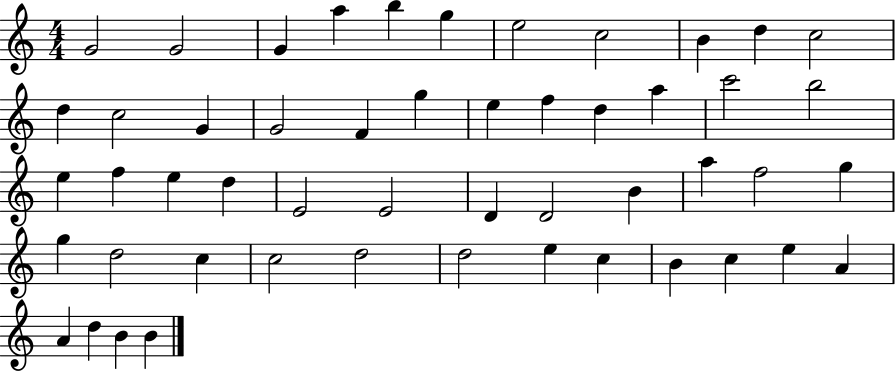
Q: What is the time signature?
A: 4/4